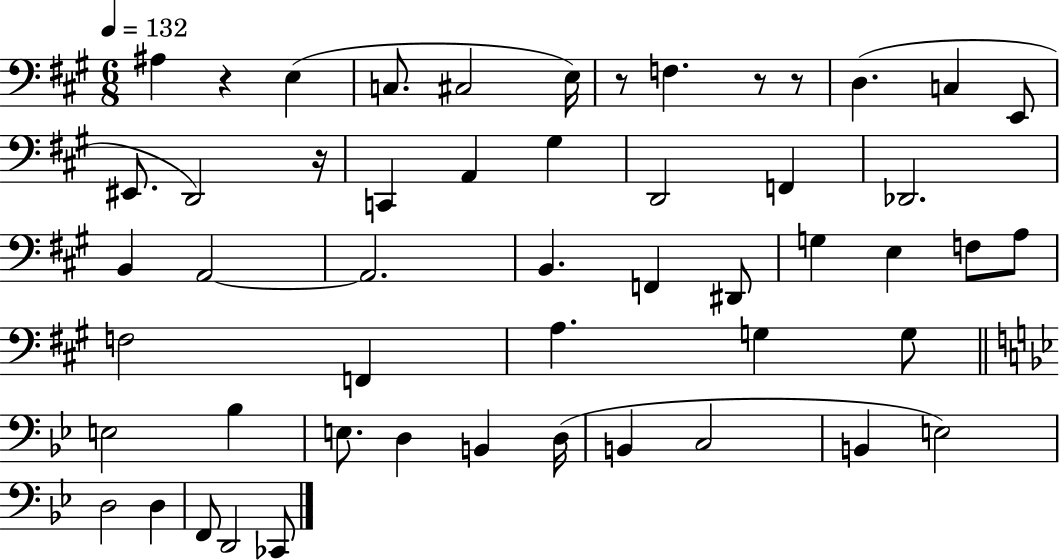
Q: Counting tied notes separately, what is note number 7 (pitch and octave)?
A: D3